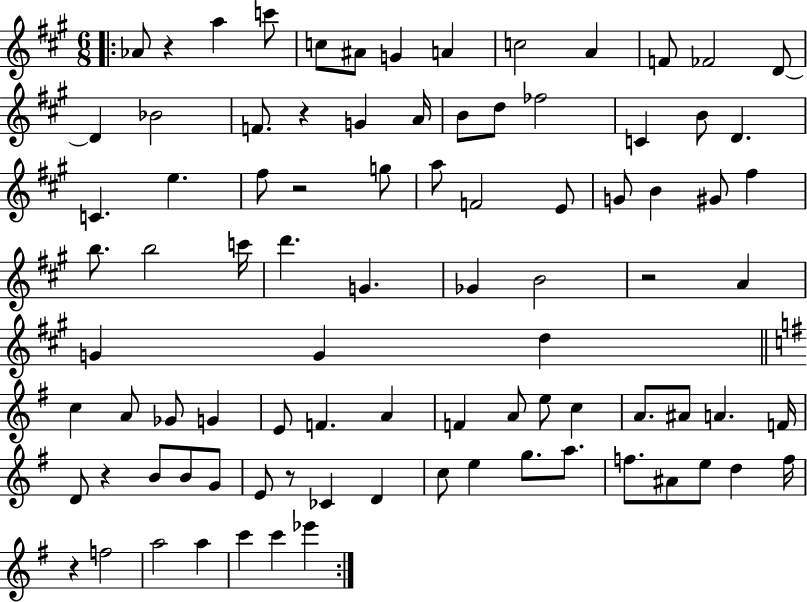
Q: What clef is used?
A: treble